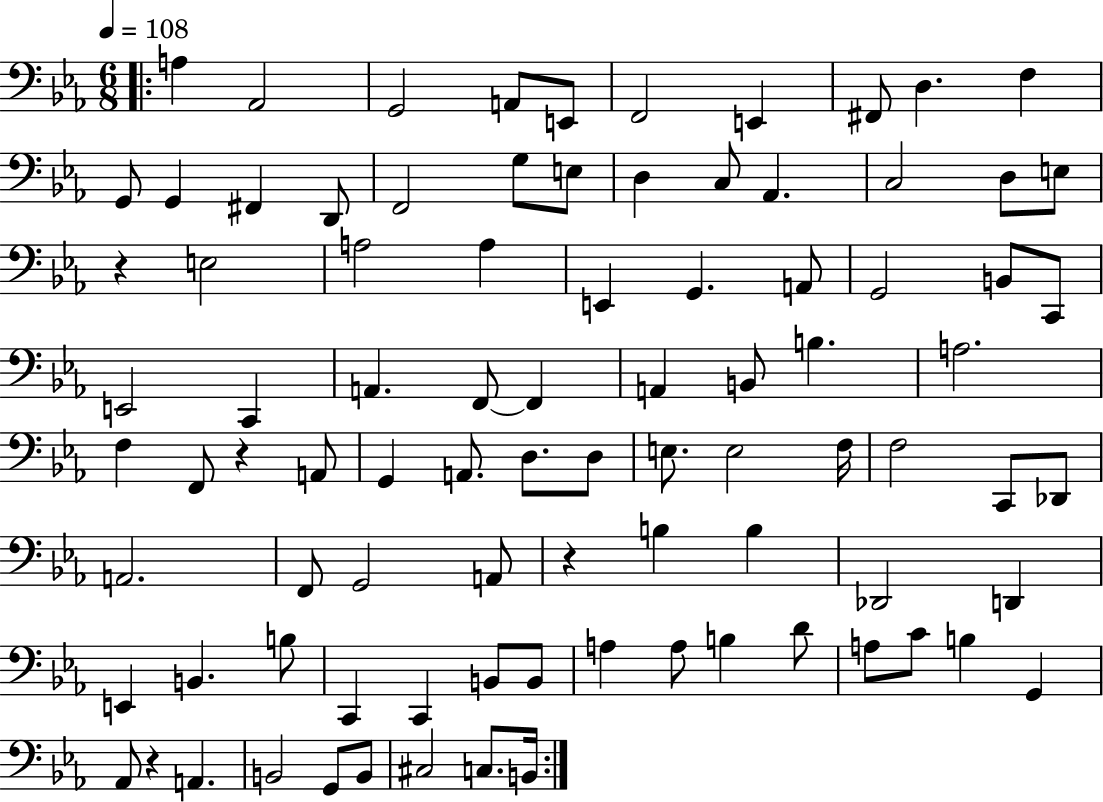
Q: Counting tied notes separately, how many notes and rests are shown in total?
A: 89